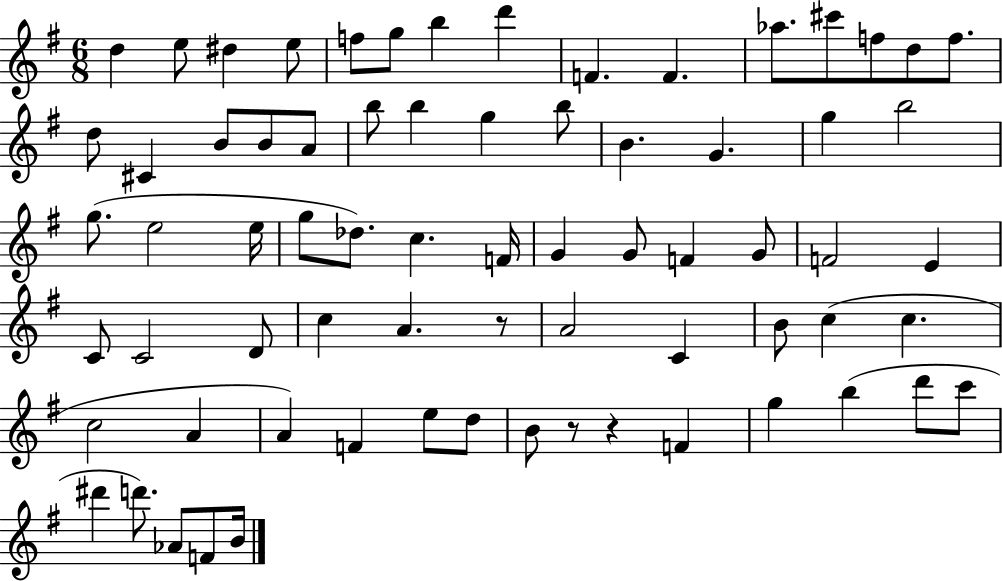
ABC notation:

X:1
T:
M:6/8
L:1/8
K:G
d2 e ^d2 e | =f g b2 d'2 | =F3 =F3 | _a3/2 ^c' =f d =f3/2 |
d ^C2 B B A | b b2 g2 b | B3 G3 | g2 b4 |
(g3/2 e4 e/2 | g _d3/2) c3 =F/2 | G2 G =F2 G | =F4 E2 |
C C4 D | c2 A3 z | A4 C2 | B (c2 c3 |
c4 A2 | A2) =F2 e d | B z z2 =F2 | g2 (b2 d' c' |
^d'2 =d'3/2) _A =F B/2 |]